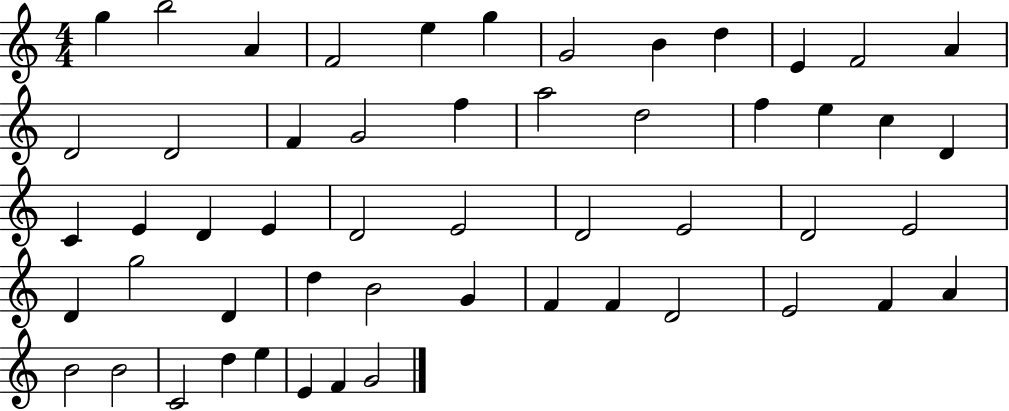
X:1
T:
M:4/4
L:1/8
K:C
g2 b4 A2 | F4 e2 g2 | G4 B2 d2 | E2 F4 A2 |
D4 D4 | F2 G4 f2 | a4 d4 | f2 e2 c2 D2 |
C2 E2 D2 E2 | D4 E4 | D4 E4 | D4 E4 |
D2 g4 D2 | d2 B4 G2 | F2 F2 D4 | E4 F2 A2 |
B4 B4 | C4 d2 e2 | E2 F2 G4 |]